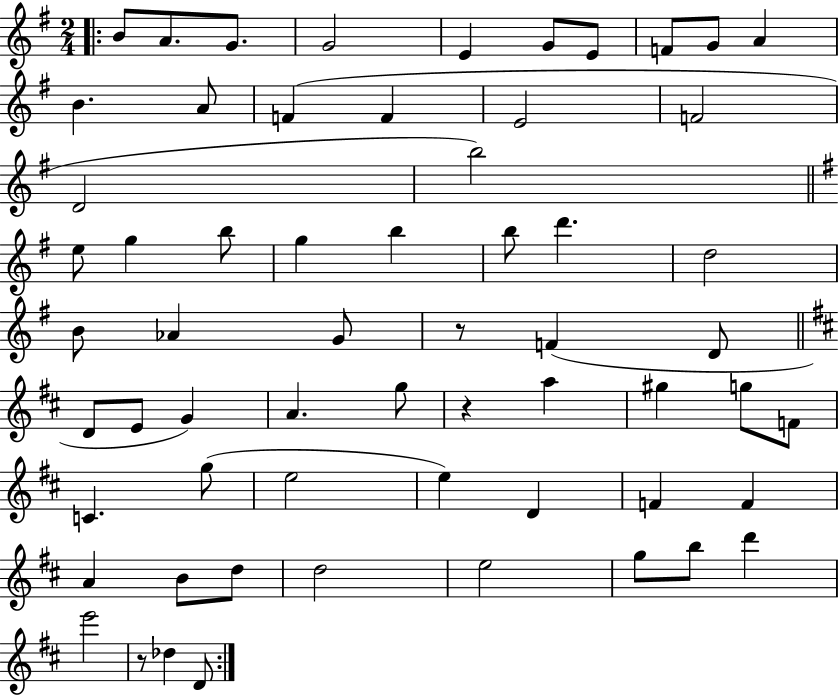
{
  \clef treble
  \numericTimeSignature
  \time 2/4
  \key g \major
  \repeat volta 2 { \bar ".|:" b'8 a'8. g'8. | g'2 | e'4 g'8 e'8 | f'8 g'8 a'4 | \break b'4. a'8 | f'4( f'4 | e'2 | f'2 | \break d'2 | b''2) | \bar "||" \break \key g \major e''8 g''4 b''8 | g''4 b''4 | b''8 d'''4. | d''2 | \break b'8 aes'4 g'8 | r8 f'4( d'8 | \bar "||" \break \key b \minor d'8 e'8 g'4) | a'4. g''8 | r4 a''4 | gis''4 g''8 f'8 | \break c'4. g''8( | e''2 | e''4) d'4 | f'4 f'4 | \break a'4 b'8 d''8 | d''2 | e''2 | g''8 b''8 d'''4 | \break e'''2 | r8 des''4 d'8 | }
}